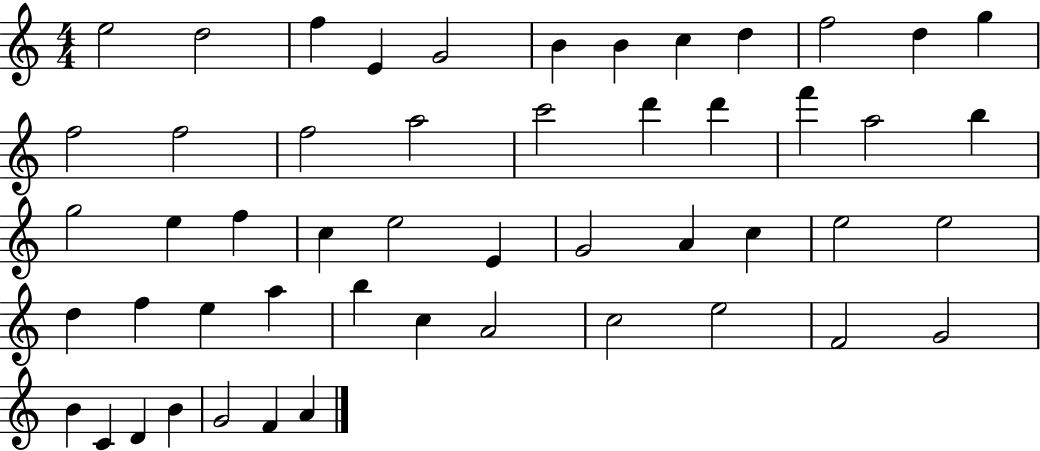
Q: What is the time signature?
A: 4/4